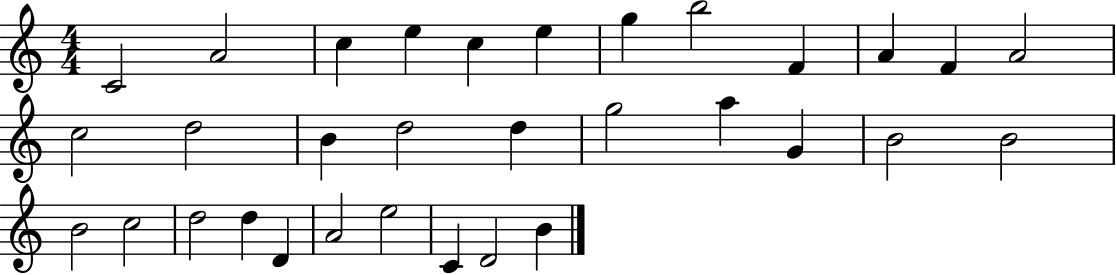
{
  \clef treble
  \numericTimeSignature
  \time 4/4
  \key c \major
  c'2 a'2 | c''4 e''4 c''4 e''4 | g''4 b''2 f'4 | a'4 f'4 a'2 | \break c''2 d''2 | b'4 d''2 d''4 | g''2 a''4 g'4 | b'2 b'2 | \break b'2 c''2 | d''2 d''4 d'4 | a'2 e''2 | c'4 d'2 b'4 | \break \bar "|."
}